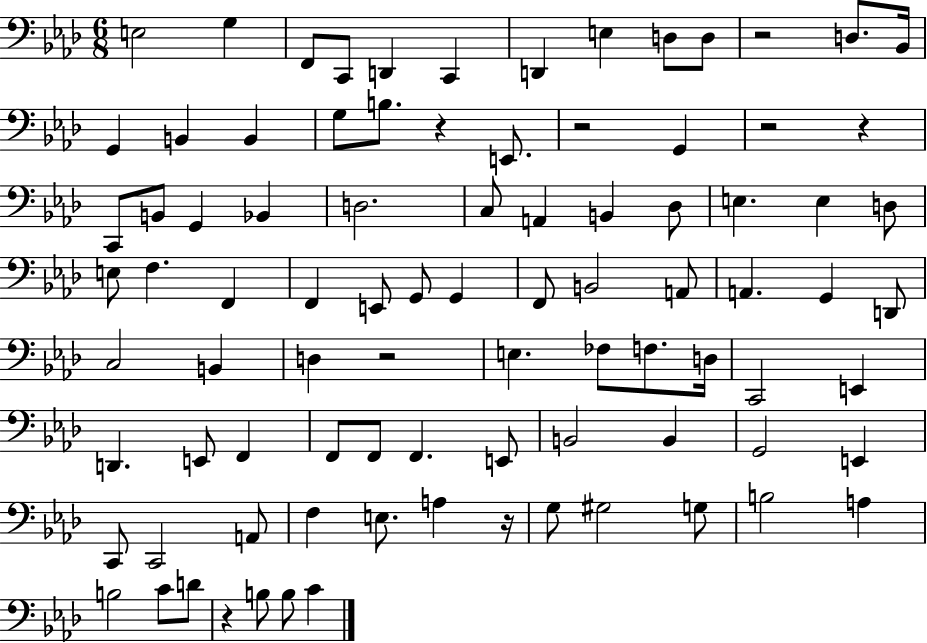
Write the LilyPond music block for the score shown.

{
  \clef bass
  \numericTimeSignature
  \time 6/8
  \key aes \major
  e2 g4 | f,8 c,8 d,4 c,4 | d,4 e4 d8 d8 | r2 d8. bes,16 | \break g,4 b,4 b,4 | g8 b8. r4 e,8. | r2 g,4 | r2 r4 | \break c,8 b,8 g,4 bes,4 | d2. | c8 a,4 b,4 des8 | e4. e4 d8 | \break e8 f4. f,4 | f,4 e,8 g,8 g,4 | f,8 b,2 a,8 | a,4. g,4 d,8 | \break c2 b,4 | d4 r2 | e4. fes8 f8. d16 | c,2 e,4 | \break d,4. e,8 f,4 | f,8 f,8 f,4. e,8 | b,2 b,4 | g,2 e,4 | \break c,8 c,2 a,8 | f4 e8. a4 r16 | g8 gis2 g8 | b2 a4 | \break b2 c'8 d'8 | r4 b8 b8 c'4 | \bar "|."
}